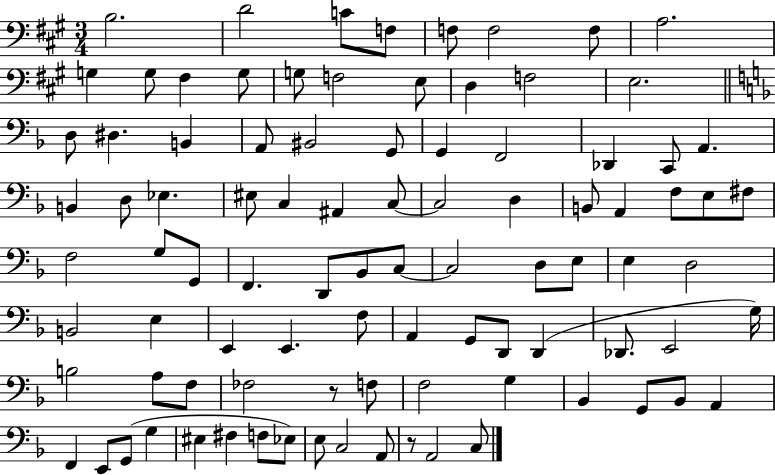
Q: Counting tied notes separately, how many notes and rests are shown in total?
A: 93